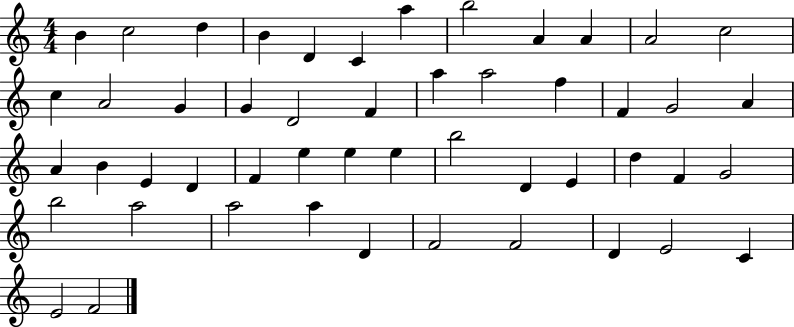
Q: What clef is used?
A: treble